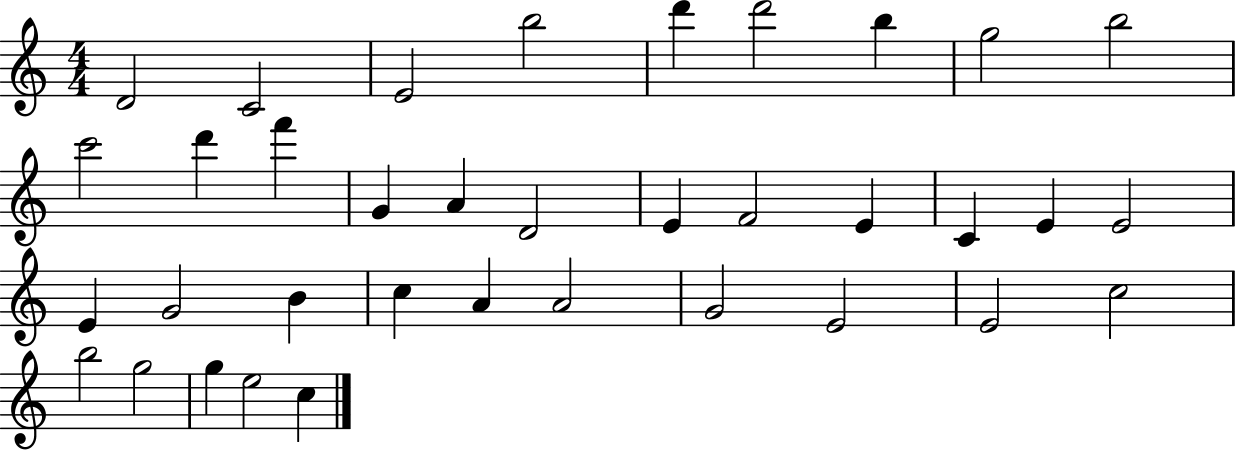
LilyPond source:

{
  \clef treble
  \numericTimeSignature
  \time 4/4
  \key c \major
  d'2 c'2 | e'2 b''2 | d'''4 d'''2 b''4 | g''2 b''2 | \break c'''2 d'''4 f'''4 | g'4 a'4 d'2 | e'4 f'2 e'4 | c'4 e'4 e'2 | \break e'4 g'2 b'4 | c''4 a'4 a'2 | g'2 e'2 | e'2 c''2 | \break b''2 g''2 | g''4 e''2 c''4 | \bar "|."
}